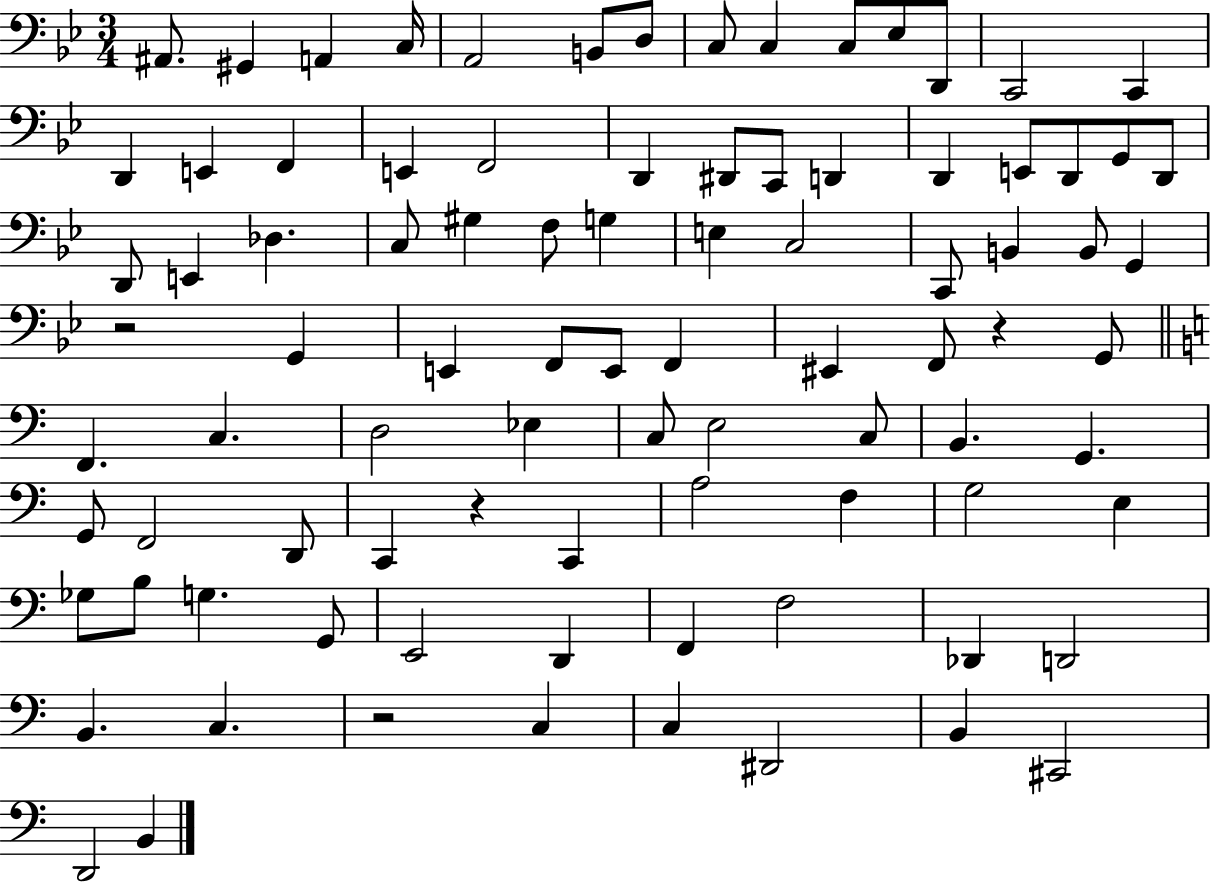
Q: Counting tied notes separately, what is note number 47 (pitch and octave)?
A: E#2